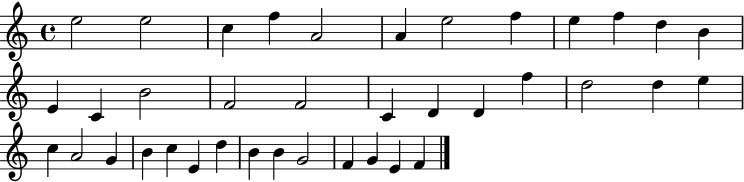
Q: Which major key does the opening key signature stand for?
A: C major